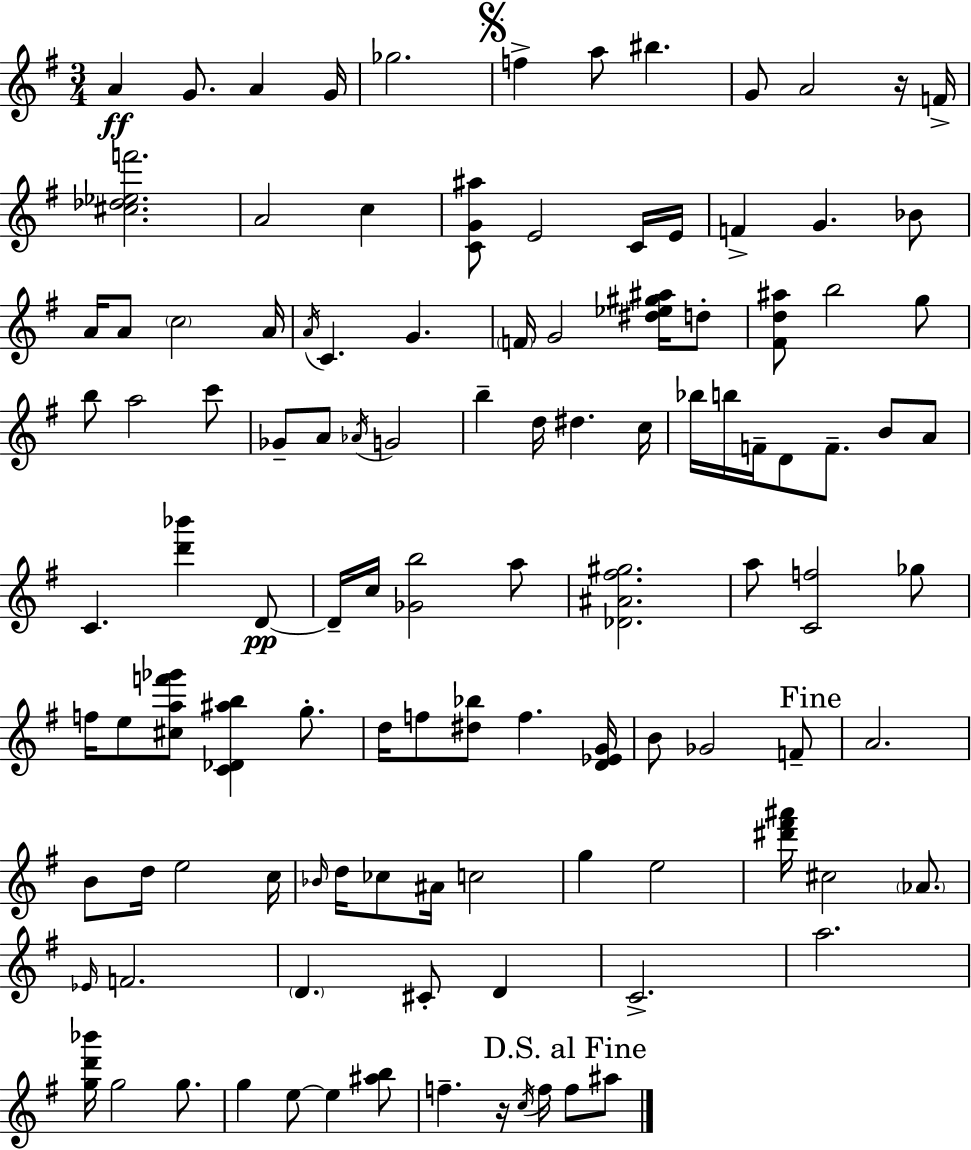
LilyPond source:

{
  \clef treble
  \numericTimeSignature
  \time 3/4
  \key e \minor
  a'4\ff g'8. a'4 g'16 | ges''2. | \mark \markup { \musicglyph "scripts.segno" } f''4-> a''8 bis''4. | g'8 a'2 r16 f'16-> | \break <cis'' des'' ees'' f'''>2. | a'2 c''4 | <c' g' ais''>8 e'2 c'16 e'16 | f'4-> g'4. bes'8 | \break a'16 a'8 \parenthesize c''2 a'16 | \acciaccatura { a'16 } c'4. g'4. | \parenthesize f'16 g'2 <dis'' ees'' gis'' ais''>16 d''8-. | <fis' d'' ais''>8 b''2 g''8 | \break b''8 a''2 c'''8 | ges'8-- a'8 \acciaccatura { aes'16 } g'2 | b''4-- d''16 dis''4. c''16 | bes''16 b''16 f'16-- d'8 f'8.-- b'8 a'8 | \break c'4. <d''' bes'''>4 d'8~\pp | d'16-- c''16 <ges' b''>2 a''8 | <des' ais' fis'' gis''>2. | a''8 <c' f''>2 ges''8 | \break f''16 e''8 <cis'' a'' f''' ges'''>8 <c' des' ais'' b''>4 g''8.-. | d''16 f''8 <dis'' bes''>8 f''4. <d' ees' g'>16 | b'8 ges'2 f'8-- | \once \override Score.RehearsalMark.break-visibility = #begin-of-line-invisible \once \override Score.RehearsalMark.self-alignment-X = #RIGHT \mark "Fine" a'2. | \break b'8 d''16 e''2 c''16 | \grace { bes'16 } d''16 ces''8 ais'16 c''2 | g''4 e''2 | <dis''' fis''' ais'''>16 cis''2 \parenthesize aes'8. | \break \grace { ees'16 } f'2. | \parenthesize d'4. cis'8-. d'4 | c'2.-> | a''2. | \break <g'' d''' bes'''>16 g''2 g''8. | g''4 e''8~ e''4 <ais'' b''>8 | f''4.-- r16 \acciaccatura { c''16 } f''16 f''8 ais''8 | \once \override Score.RehearsalMark.break-visibility = #begin-of-line-invisible \once \override Score.RehearsalMark.self-alignment-X = #RIGHT \mark "D.S. al Fine" \bar "|."
}